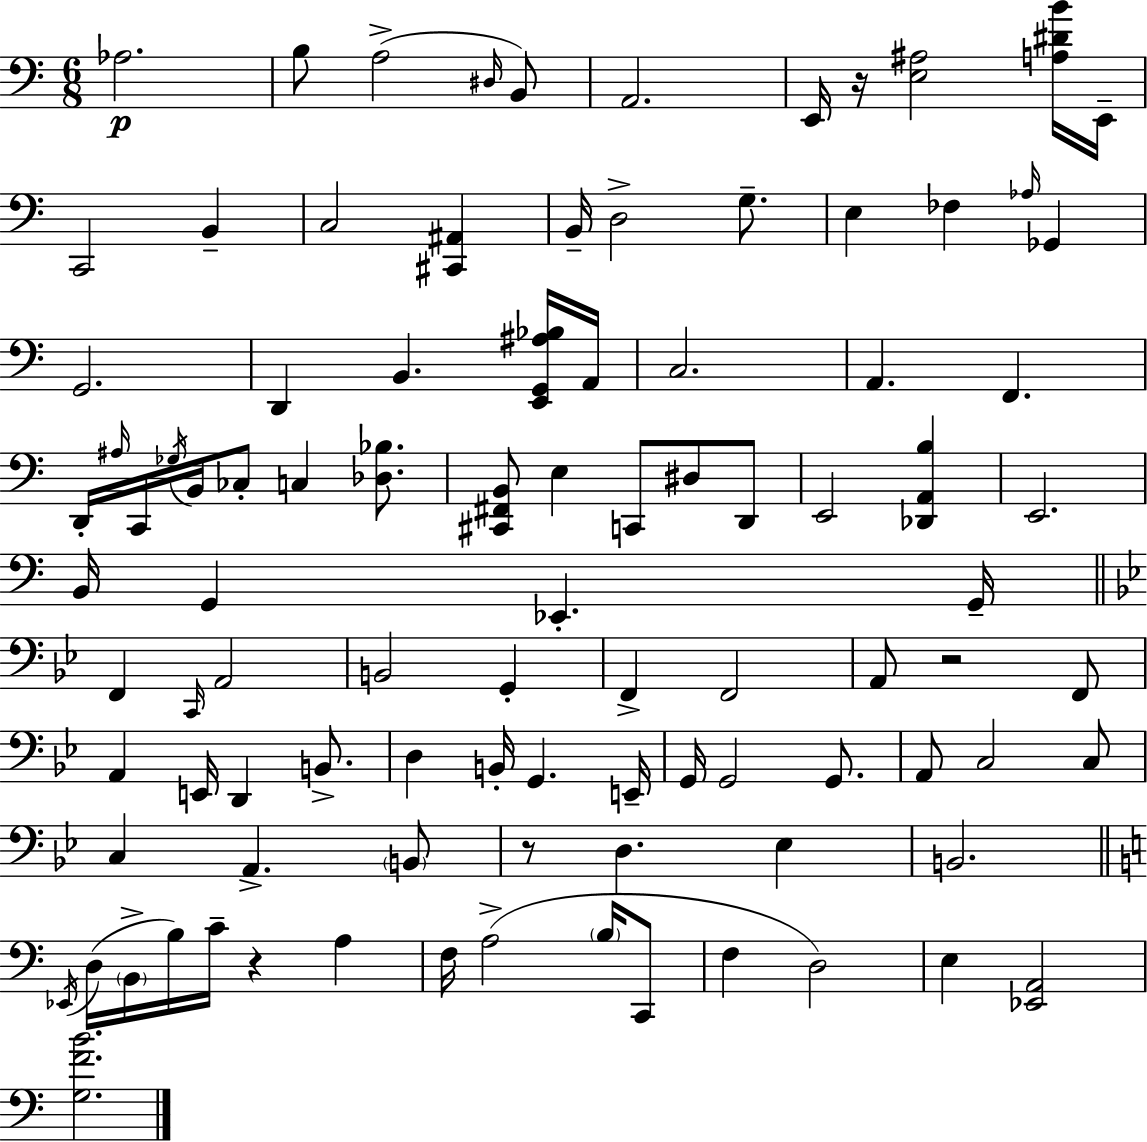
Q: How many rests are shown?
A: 4